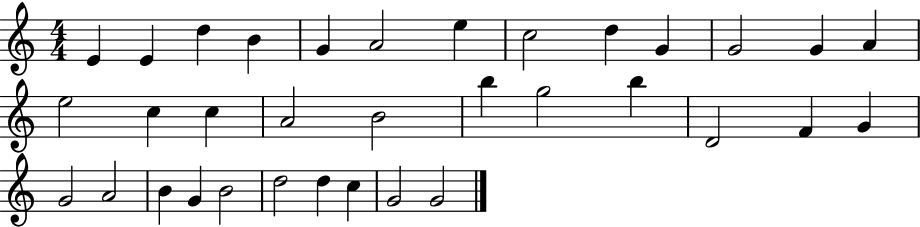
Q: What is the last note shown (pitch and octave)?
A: G4